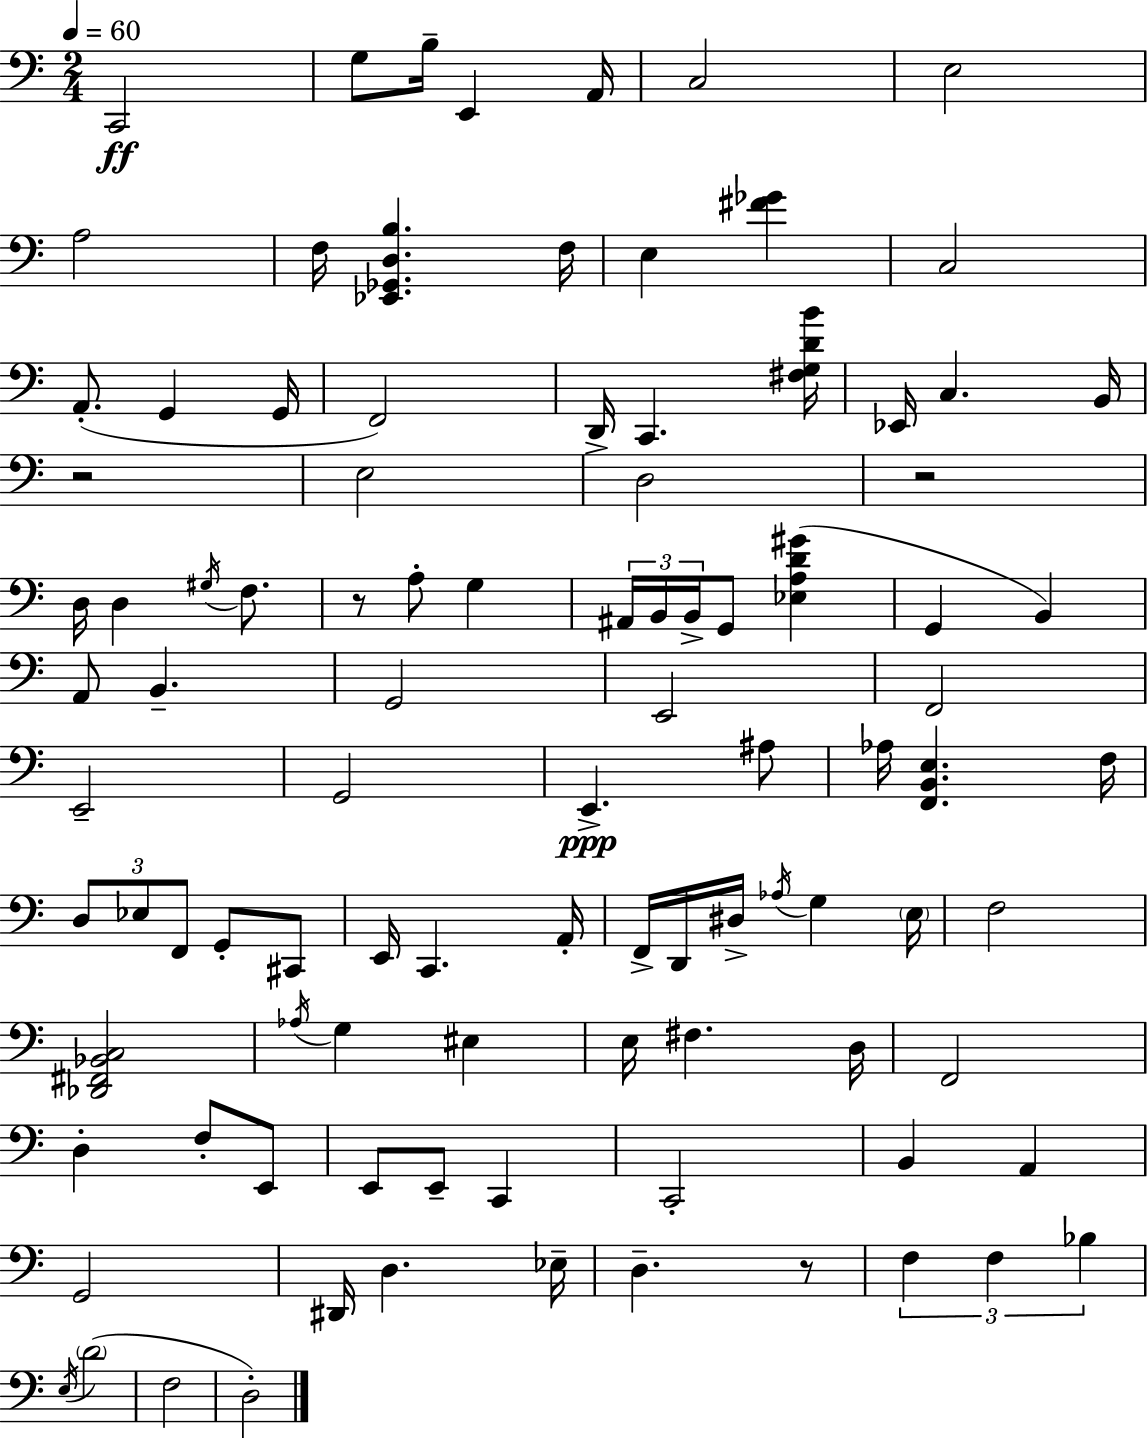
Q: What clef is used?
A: bass